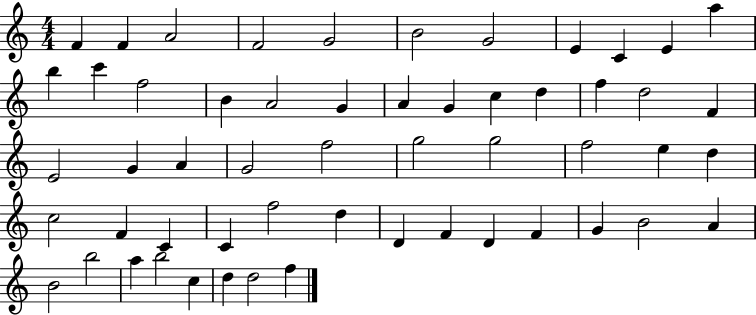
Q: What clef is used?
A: treble